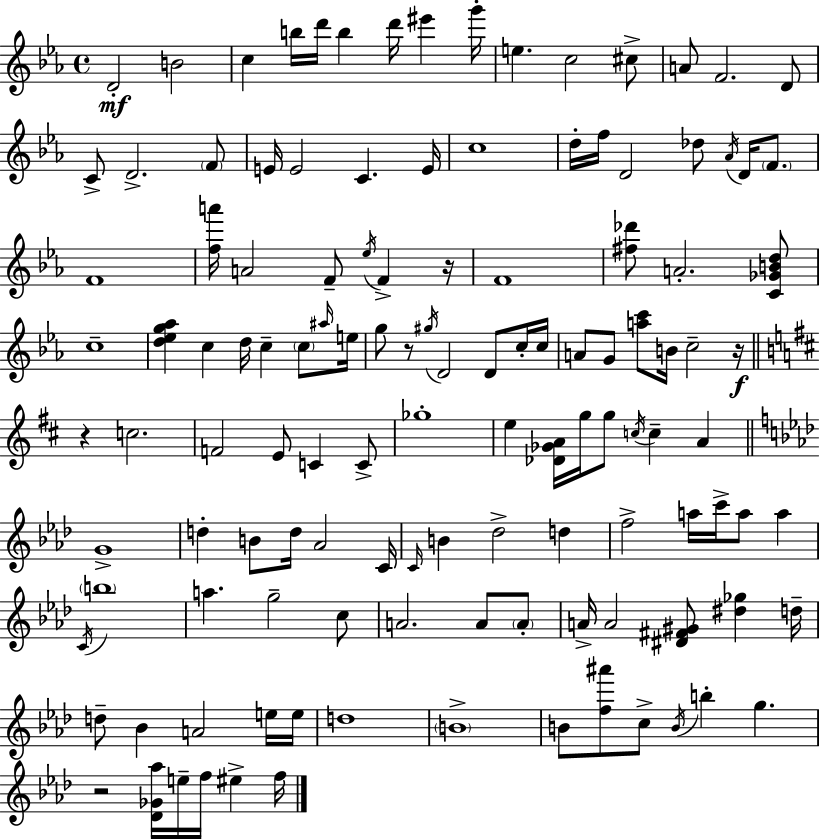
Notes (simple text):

D4/h B4/h C5/q B5/s D6/s B5/q D6/s E#6/q G6/s E5/q. C5/h C#5/e A4/e F4/h. D4/e C4/e D4/h. F4/e E4/s E4/h C4/q. E4/s C5/w D5/s F5/s D4/h Db5/e {Ab4/s} D4/s F4/e. F4/w [F5,A6]/s A4/h F4/e {Eb5/s} F4/q R/s F4/w [F#5,Db6]/e A4/h. [C4,Gb4,B4,D5]/e C5/w [D5,Eb5,G5,Ab5]/q C5/q D5/s C5/q C5/e {A#5/s} E5/s G5/e R/e {G#5/s} D4/h D4/e C5/s C5/s A4/e G4/e [A5,C6]/e B4/s C5/h R/s R/q C5/h. F4/h E4/e C4/q C4/e Gb5/w E5/q [Db4,Gb4,A4]/s G5/s G5/e {C5/s} C5/q A4/q G4/w D5/q B4/e D5/s Ab4/h C4/s {C4/s} B4/q Db5/h D5/q F5/h A5/s C6/s A5/e A5/q {C4/s} B5/w A5/q. G5/h C5/e A4/h. A4/e A4/e A4/s A4/h [D#4,F#4,G#4]/e [D#5,Gb5]/q D5/s D5/e Bb4/q A4/h E5/s E5/s D5/w B4/w B4/e [F5,A#6]/e C5/e {B4/s} B5/q G5/q. R/h [Db4,Gb4,Ab5]/s E5/s F5/s E#5/q F5/s